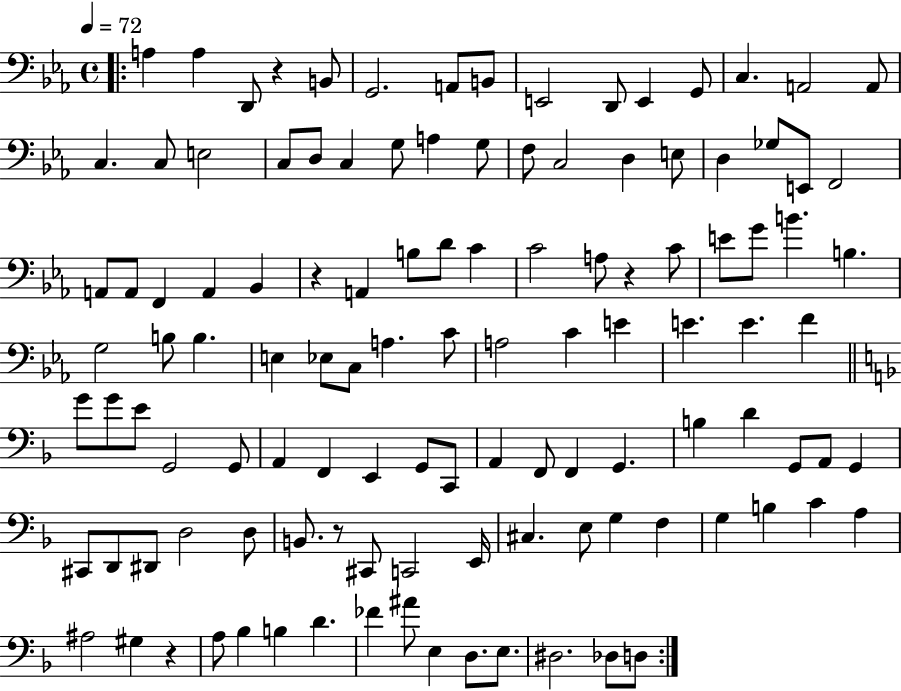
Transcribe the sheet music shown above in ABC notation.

X:1
T:
M:C
L:1/8
Q:1/4=72
K:Eb clef=bass
|: =A,2 =A,2 D,, z2 =B,, | G,,6 =A,, =B,, | =E,,4 D,, =E,,2 G,, | C,3 =A,,4 =A,, |
C,3 C, =E,4 | C, D, C,2 G, =A,2 G, | F, C,4 D,2 =E, | D,2 _G, =E,, F,,4 |
=A,, =A,, F,,2 =A,,2 B,,2 | z2 =A,,2 =B, D C2 | C4 =A, z2 C | =E G =B3 =B,3 |
G,4 =B, =B,3 | =E,2 _E, C, =A,3 C | =A,4 C2 =E2 | =E3 =E3 F2 ||
K:F clef=bass
G G E G,,4 G,, | A,,2 F,,2 E,,2 G,, C,, | A,,2 F,, F,,2 G,,3 | =B,2 D2 G,, A,, G,,2 |
^C,, D,, ^D,, =D,4 =D, | =B,,3/2 z ^C,, =C,,4 E,,/2 | ^C,3 E, G,2 F,2 | G,2 =B,2 C2 A,2 |
^A,4 ^G,2 z2 | A, B,2 =B,2 D3 | _F2 ^A E,2 D,3/2 E,3/2 | ^D,6 _D, =D, :|